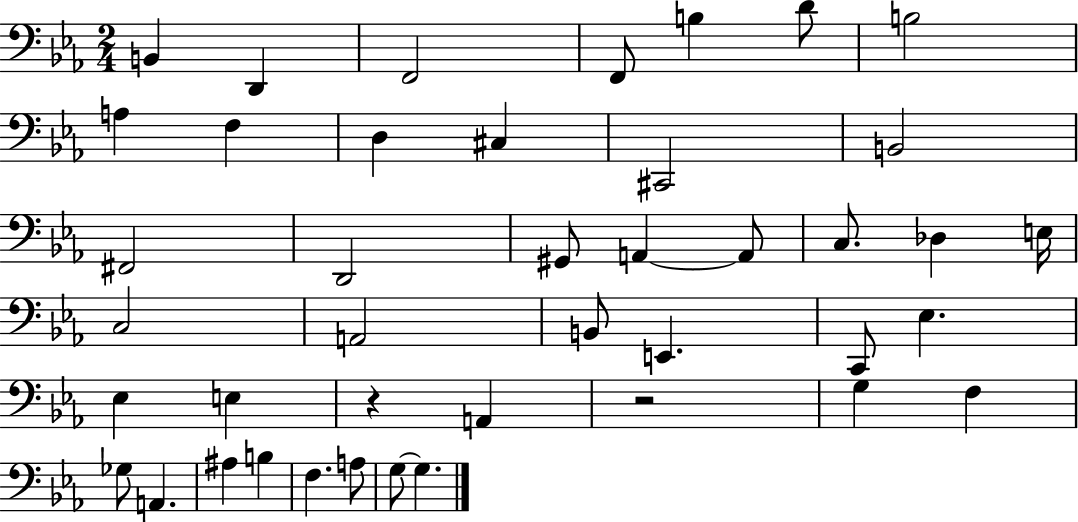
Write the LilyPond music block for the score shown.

{
  \clef bass
  \numericTimeSignature
  \time 2/4
  \key ees \major
  b,4 d,4 | f,2 | f,8 b4 d'8 | b2 | \break a4 f4 | d4 cis4 | cis,2 | b,2 | \break fis,2 | d,2 | gis,8 a,4~ a,8 | c8. des4 e16 | \break c2 | a,2 | b,8 e,4. | c,8 ees4. | \break ees4 e4 | r4 a,4 | r2 | g4 f4 | \break ges8 a,4. | ais4 b4 | f4. a8 | g8~ g4. | \break \bar "|."
}